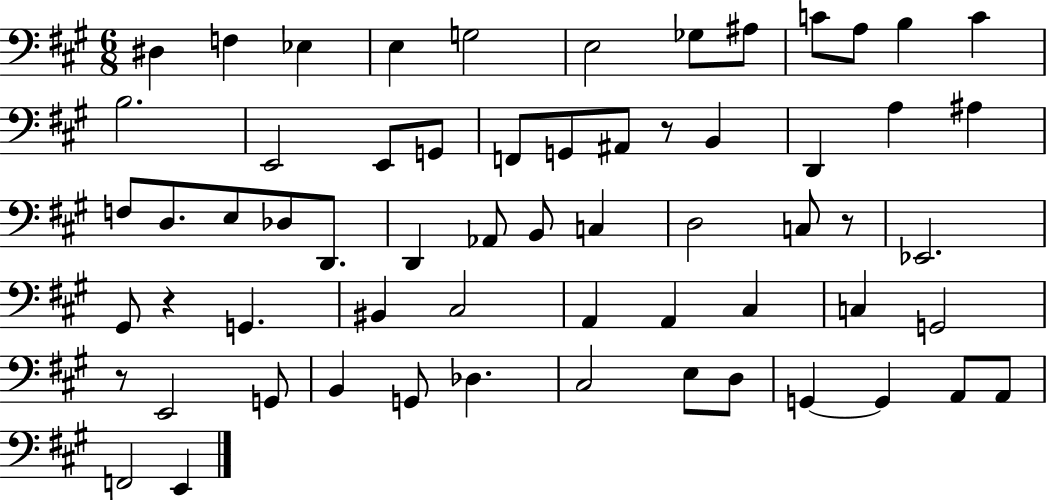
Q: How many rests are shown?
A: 4